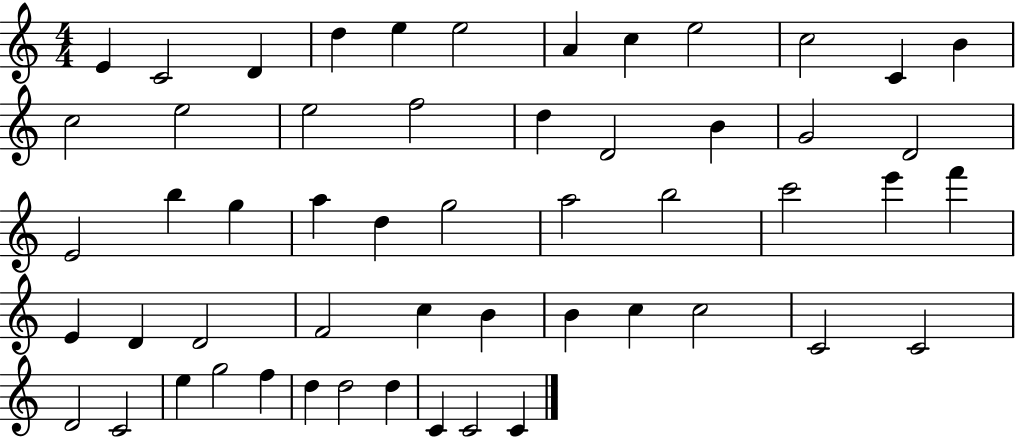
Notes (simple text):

E4/q C4/h D4/q D5/q E5/q E5/h A4/q C5/q E5/h C5/h C4/q B4/q C5/h E5/h E5/h F5/h D5/q D4/h B4/q G4/h D4/h E4/h B5/q G5/q A5/q D5/q G5/h A5/h B5/h C6/h E6/q F6/q E4/q D4/q D4/h F4/h C5/q B4/q B4/q C5/q C5/h C4/h C4/h D4/h C4/h E5/q G5/h F5/q D5/q D5/h D5/q C4/q C4/h C4/q